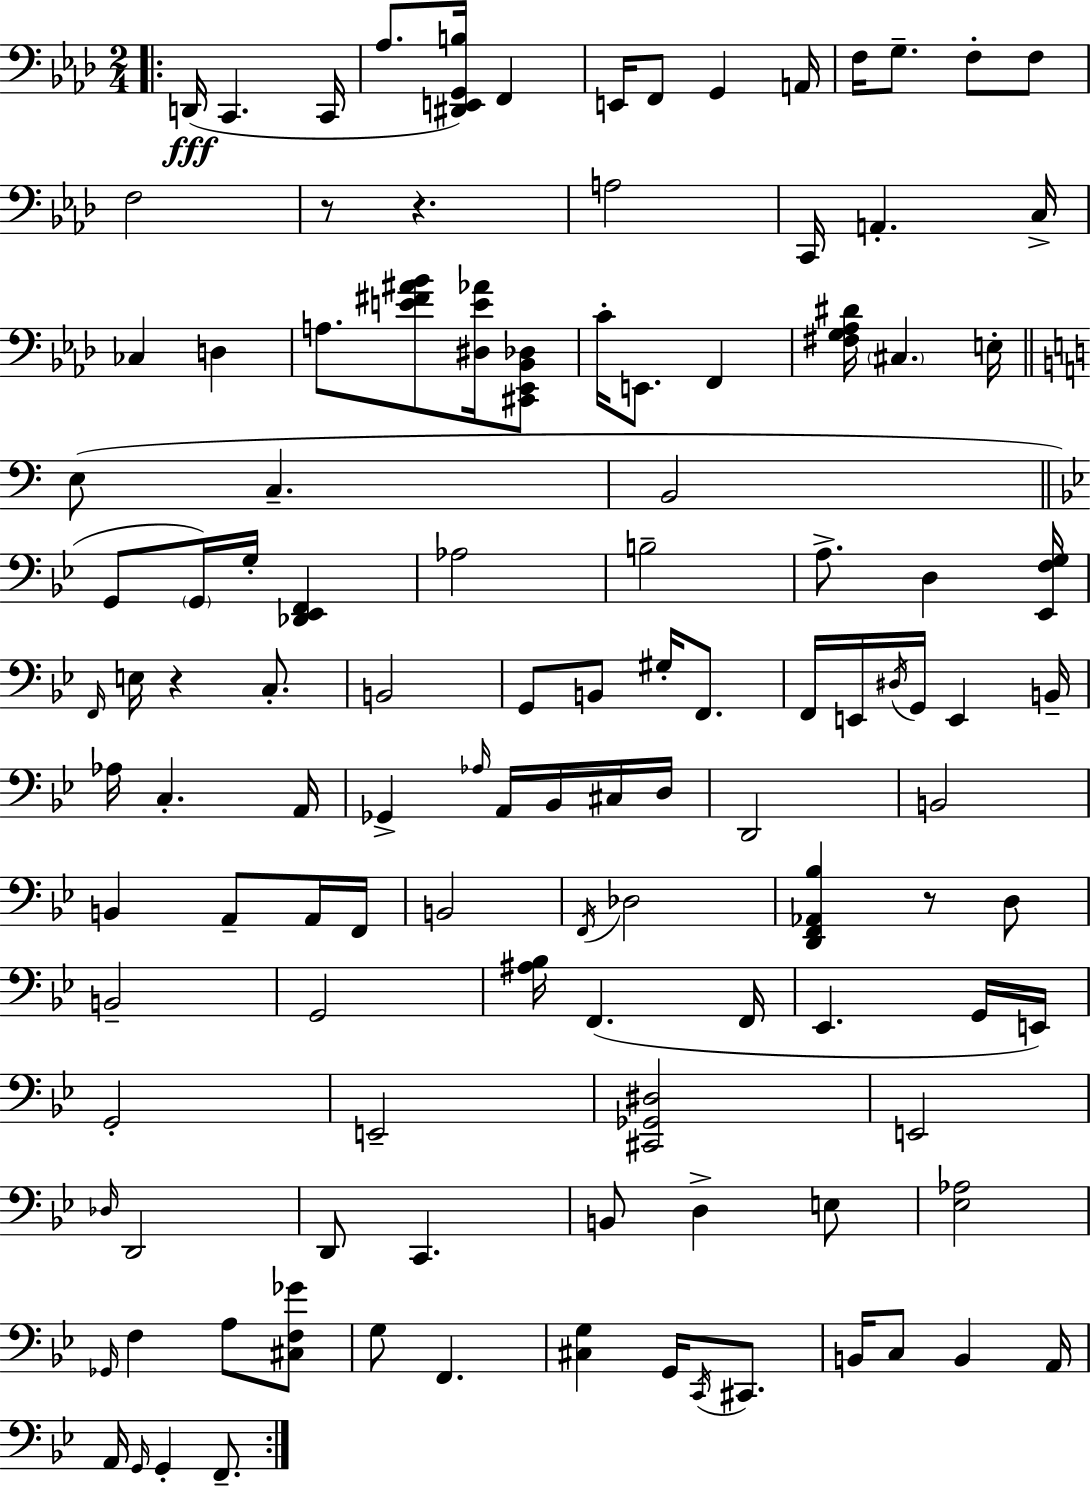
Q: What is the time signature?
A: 2/4